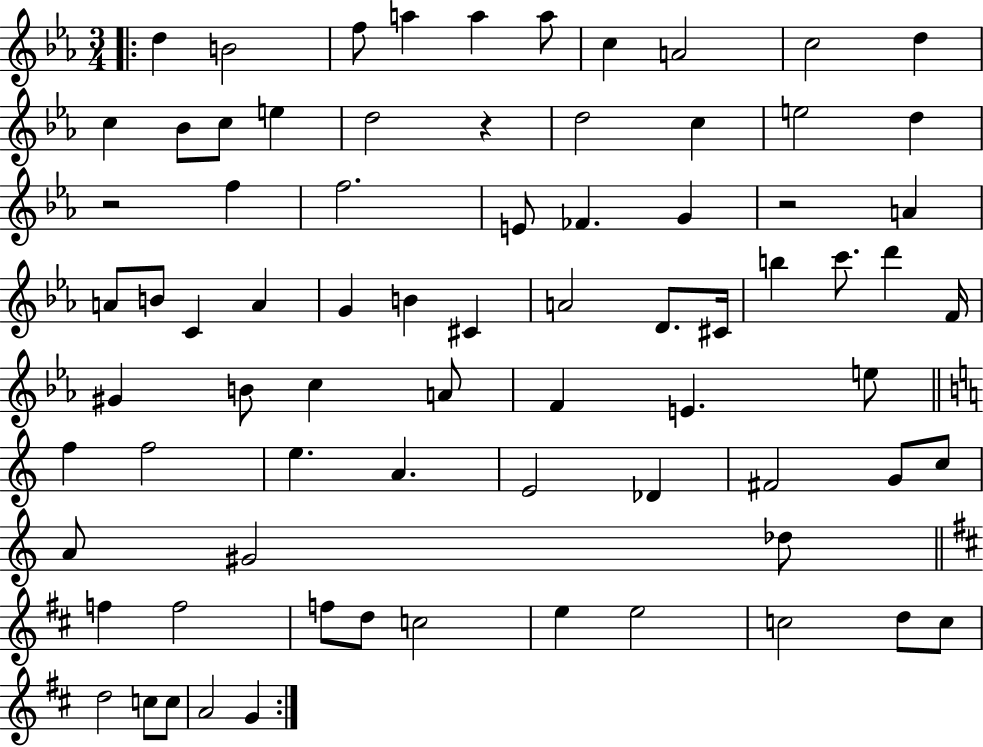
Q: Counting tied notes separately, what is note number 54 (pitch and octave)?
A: G4